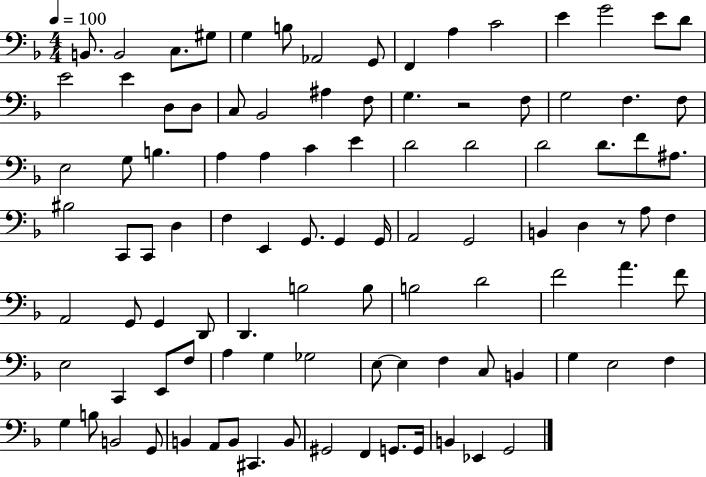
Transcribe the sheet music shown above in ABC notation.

X:1
T:
M:4/4
L:1/8
Q:1/4=100
K:F clef=bass
=B,,3/2 =B,,4 C,3/2 ^G, | G,2 =B, _A,,4 G,, | F,,2 A,2 C4 | E2 G4 E D |
E4 E2 D, D, | C, B,,4 ^A,2 F, | G,3 z4 F, | G,4 F,3 F, |
E,4 G, =B,3 | A,2 A,2 C2 E2 | D4 D4 | D4 D3/2 F ^A,3/2 |
^B,4 C,, C,, D,2 | F,2 E,,2 G,,3/2 G,,2 G,,/2 | A,,4 G,,4 | =B,,2 D,2 z A, F,2 |
A,,4 G,, G,,2 D,, | D,,3 =B,4 =B, | =B,4 D4 | F4 A3 F |
E,4 C,,2 E,, F, | A,2 G,2 _G,4 | E,- E,2 F,2 C, =B,,2 | G,2 E,4 F,2 |
G,2 =B, =B,,4 G,, | =B,,2 A,, =B,, ^C,,3 =B,, | ^G,,4 F,,2 =G,,3/2 =G,,/2 | =B,,2 _E,,2 G,,4 |]